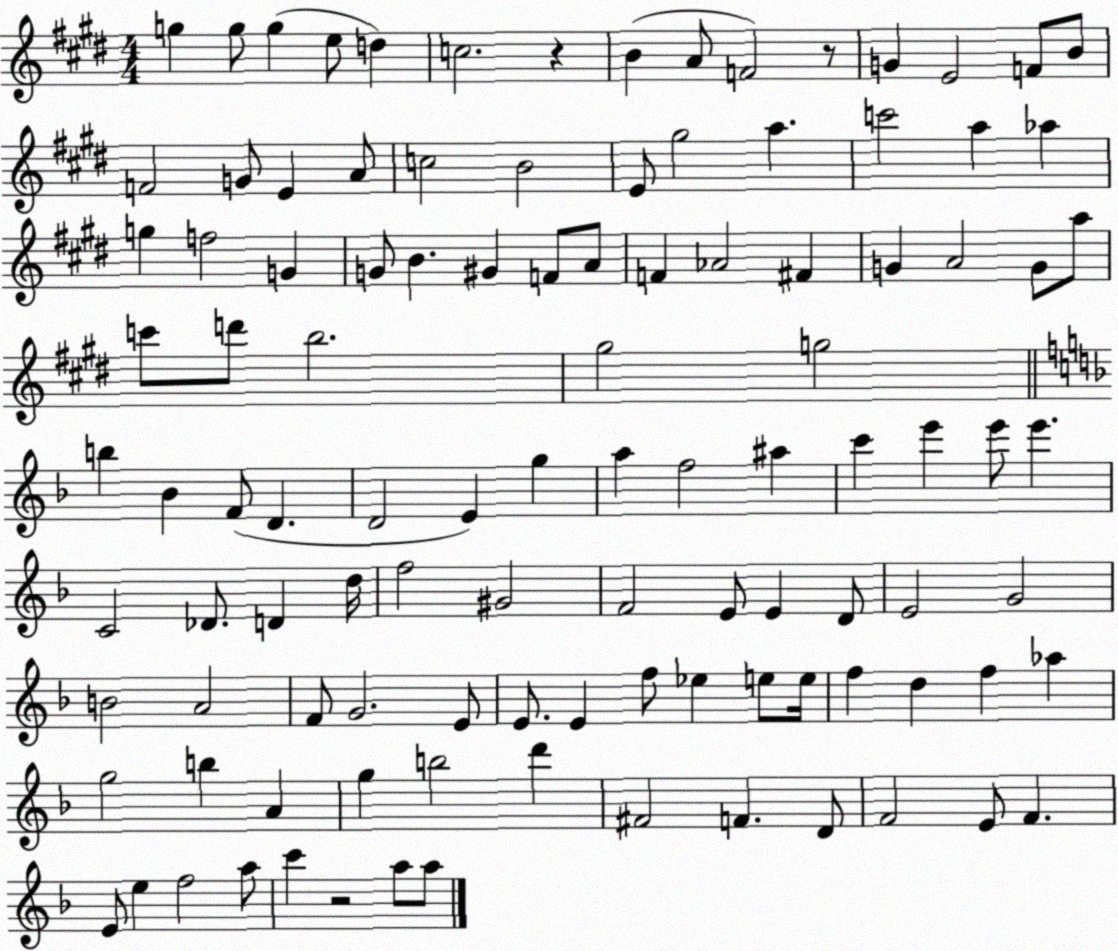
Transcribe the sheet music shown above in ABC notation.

X:1
T:
M:4/4
L:1/8
K:E
=g2 =g (=g2 e =d2) | =c6 z2 | (B2 A =F4) z | =G2 E4 =F B |
=F4 =G E2 A | =c4 B4 | E g4 a3 | =c'4 a2 _a2 |
=g2 =f4 =G2 | =G B3 ^G2 =F A | =F2 _A4 ^F2 | =G2 A4 =G a |
=c' =d' b6 | g4 =g4 ||
K:F
=b2 _B2 (F D3 | D4 E2) g2 | a2 f4 ^a2 | c'2 e'2 e' e'3 |
C4 _D3/2 =D2 =d/2 | f4 ^G4 | F4 E E2 D | E4 G4 |
=B4 A4 | F G6 E | E3/2 E2 f _e2 =e =e/2 | f2 d2 f2 _a2 |
g4 =b2 A2 | g2 =b4 d'2 | ^F4 =F3 D | F4 E F3 |
E e2 f4 a | c'2 z4 a a |]